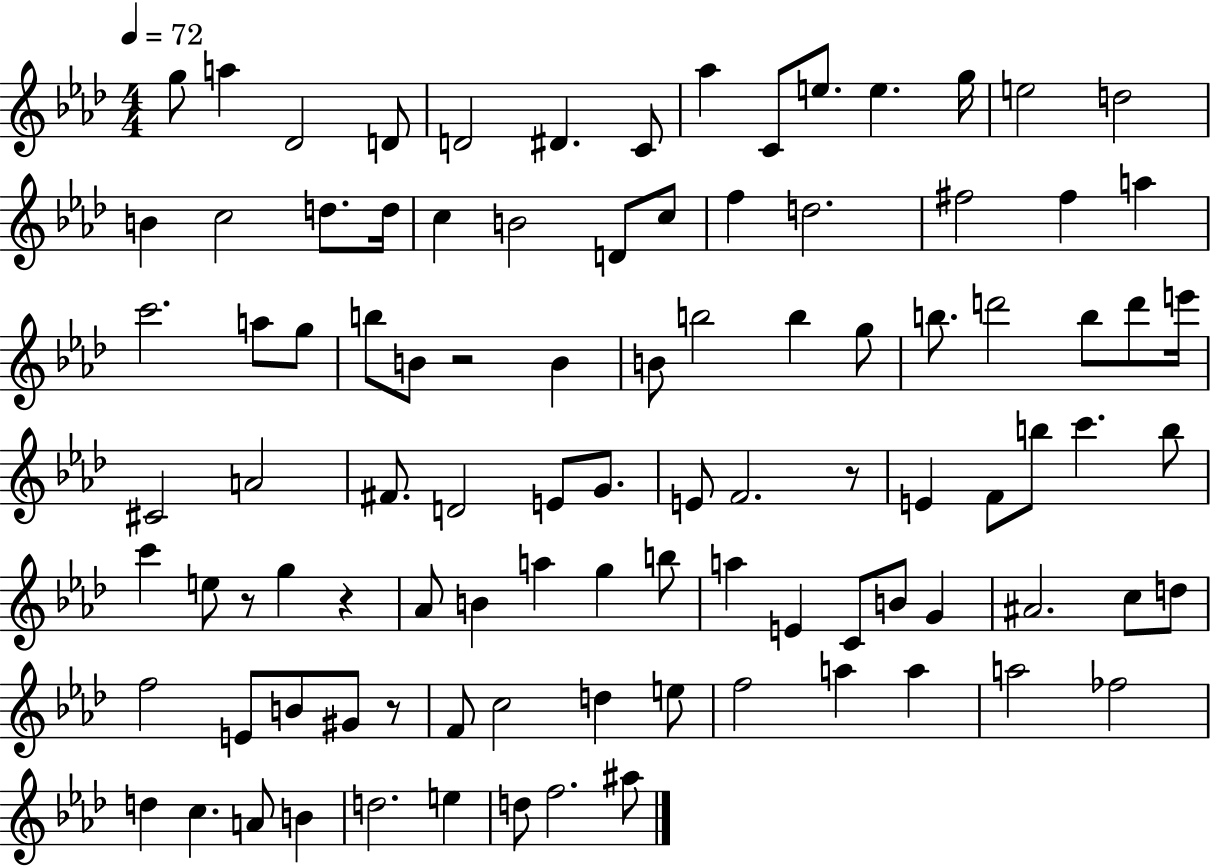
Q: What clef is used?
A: treble